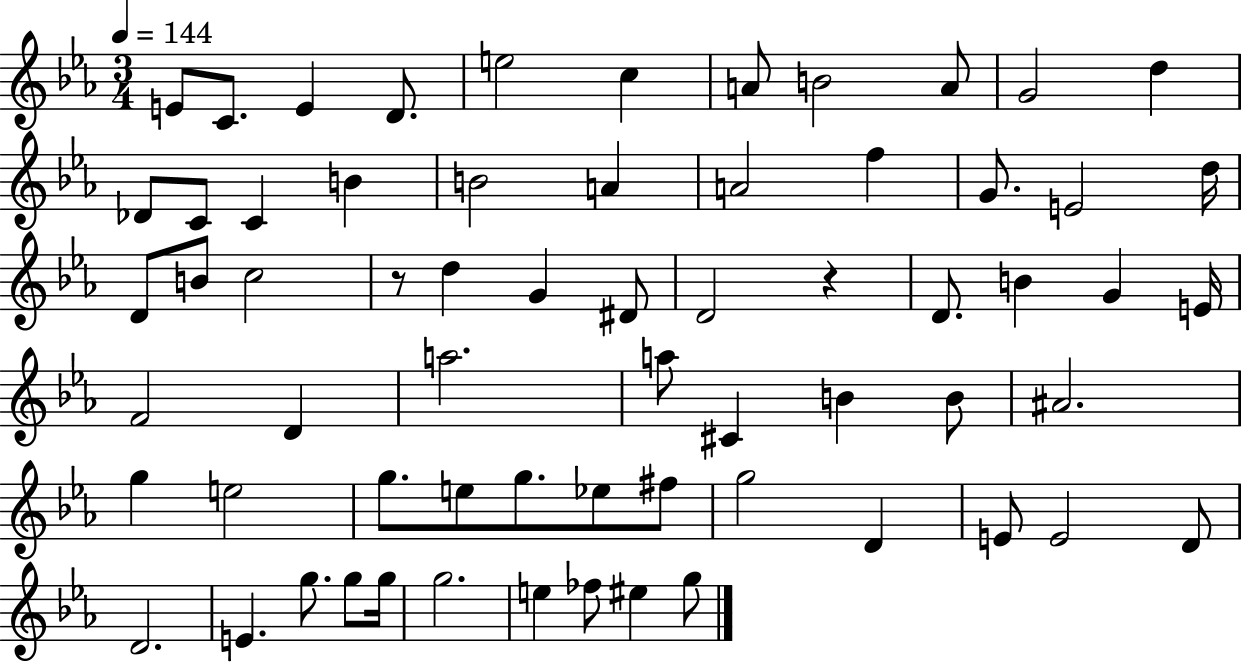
X:1
T:
M:3/4
L:1/8
Q:1/4=144
K:Eb
=E C3/2 =E2 D3/2 | =e4 c2 | =A =B4 =A | G4 d2 |
_D C C2 =B2 | =B4 =A2 | =A4 f2 | G3/2 =E4 d/2 |
D =B c4 | z d2 G2 ^D | D4 z2 | D3/2 =B2 G2 =E/2 |
F4 D2 | =a6 | =a ^C2 =B2 =B | ^A6 |
g2 =e4 | g3/2 =e g3/2 _e ^f | g4 D2 | =E =E4 D |
D6 | =E3 g3/2 g g/2 | g6 | =e2 _f ^e2 g |]